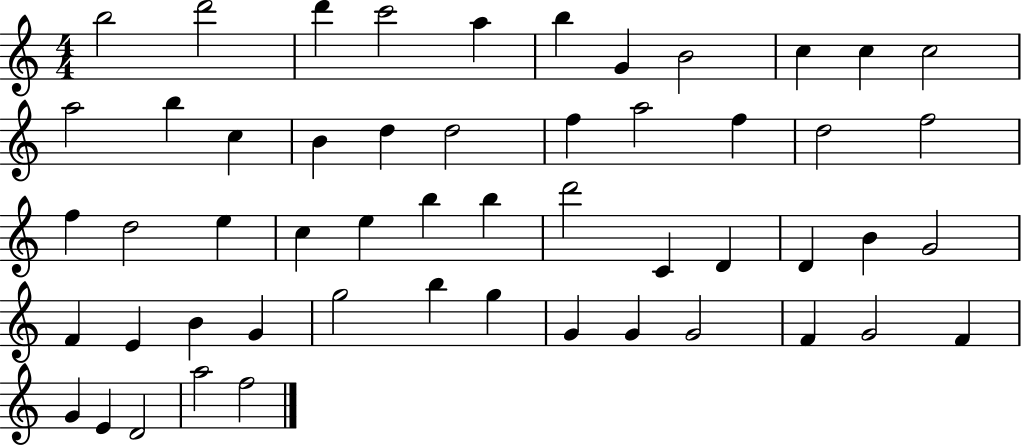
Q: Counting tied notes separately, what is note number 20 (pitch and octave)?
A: F5